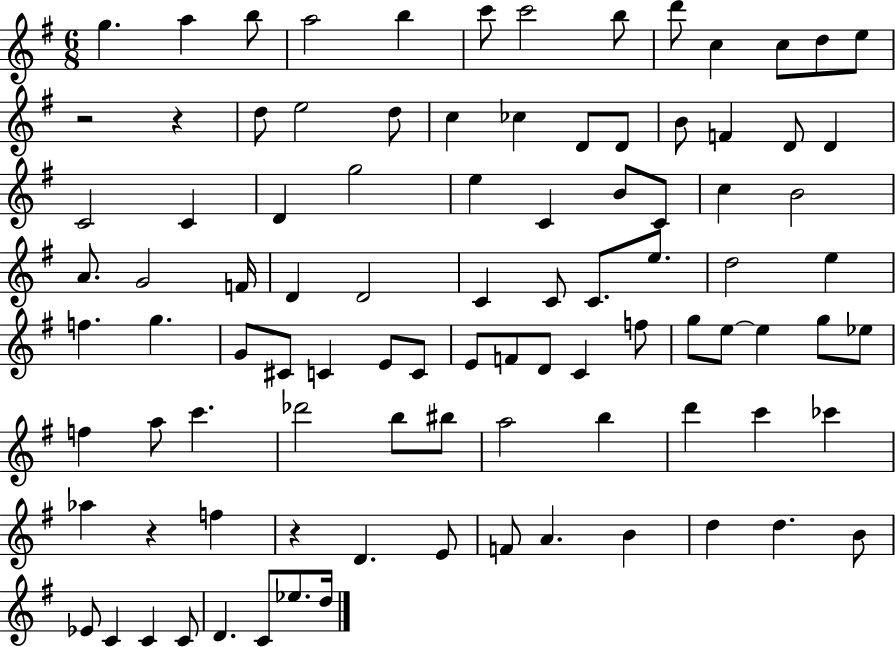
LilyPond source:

{
  \clef treble
  \numericTimeSignature
  \time 6/8
  \key g \major
  g''4. a''4 b''8 | a''2 b''4 | c'''8 c'''2 b''8 | d'''8 c''4 c''8 d''8 e''8 | \break r2 r4 | d''8 e''2 d''8 | c''4 ces''4 d'8 d'8 | b'8 f'4 d'8 d'4 | \break c'2 c'4 | d'4 g''2 | e''4 c'4 b'8 c'8 | c''4 b'2 | \break a'8. g'2 f'16 | d'4 d'2 | c'4 c'8 c'8. e''8. | d''2 e''4 | \break f''4. g''4. | g'8 cis'8 c'4 e'8 c'8 | e'8 f'8 d'8 c'4 f''8 | g''8 e''8~ e''4 g''8 ees''8 | \break f''4 a''8 c'''4. | des'''2 b''8 bis''8 | a''2 b''4 | d'''4 c'''4 ces'''4 | \break aes''4 r4 f''4 | r4 d'4. e'8 | f'8 a'4. b'4 | d''4 d''4. b'8 | \break ees'8 c'4 c'4 c'8 | d'4. c'8 ees''8. d''16 | \bar "|."
}